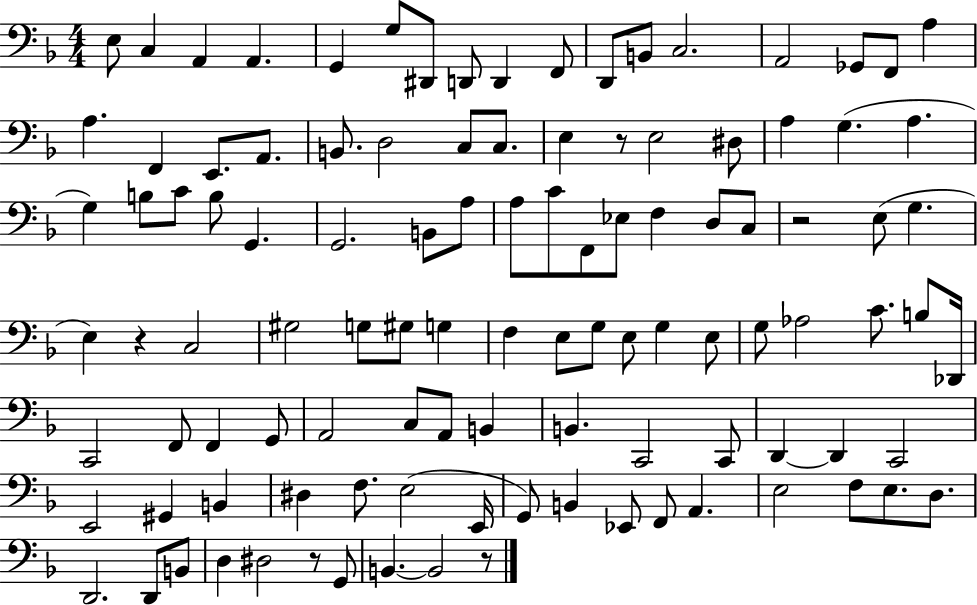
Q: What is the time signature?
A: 4/4